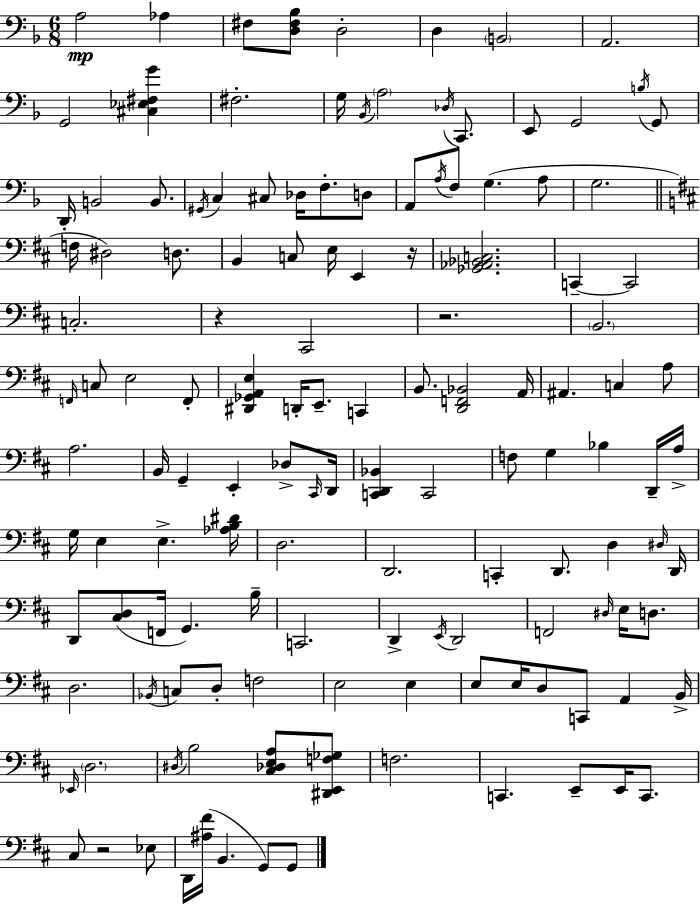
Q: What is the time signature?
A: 6/8